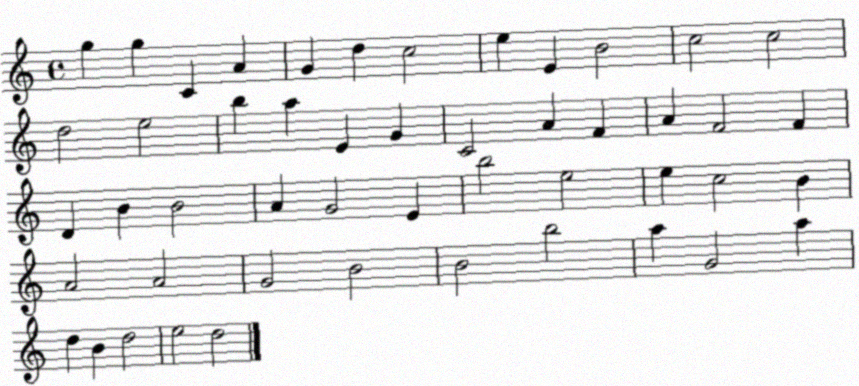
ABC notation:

X:1
T:
M:C
L:1/8
K:C
g2 g2 C2 A2 | G2 d2 c4 | e2 E2 B4 | c4 c4 |
d4 e4 | b2 a2 E2 G2 | C4 A2 F2 | A2 F4 F2 |
D2 B2 B4 | A2 G4 E2 | b4 e4 | e2 c4 B2 |
A4 A4 | G4 B4 | B4 b4 | a2 G4 a2 |
d2 B2 d4 | e4 d4 |]